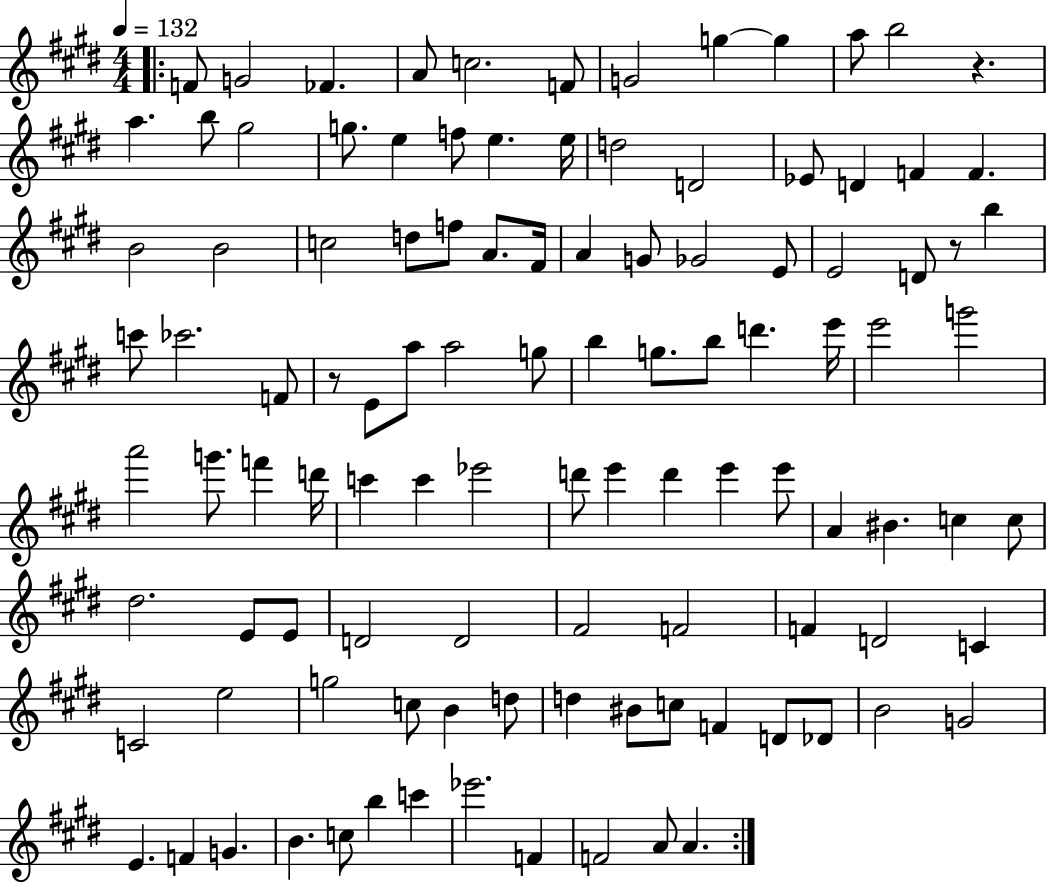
X:1
T:
M:4/4
L:1/8
Q:1/4=132
K:E
|: =F =G4 _F3 | A =c6 =F | =G4 =g2- =g2 | a b4 z3 |
a3 b g4 | =g3/2 e2 =f e3 e/2 | =d4 =D4 | _E =D2 =F2 =F3 |
B4 B4 | =c4 =d =f A3/2 ^F/2 | A2 =G _G4 E | E4 =D z b2 |
=c' _c'6 =F | z E a a4 =g | b2 =g3/2 b =d'3 e'/2 | e'4 =g'4 |
a'4 =g'3/2 =f'2 =d'/2 | =c'2 =c'2 _e'4 | =d' e'2 =d'2 e'2 e' | A2 ^B3 =c2 =c |
d6 E E | =D4 =D4 | F4 =F4 | =F2 =D4 =C2 |
=C4 e4 | =g4 =c B2 =d | =d2 ^B =c =F2 =D _D | B4 =G4 |
E3 =F2 =G3 | B3 =c b2 =c'2 | _e'6 =F2 | =F4 A A3 :|